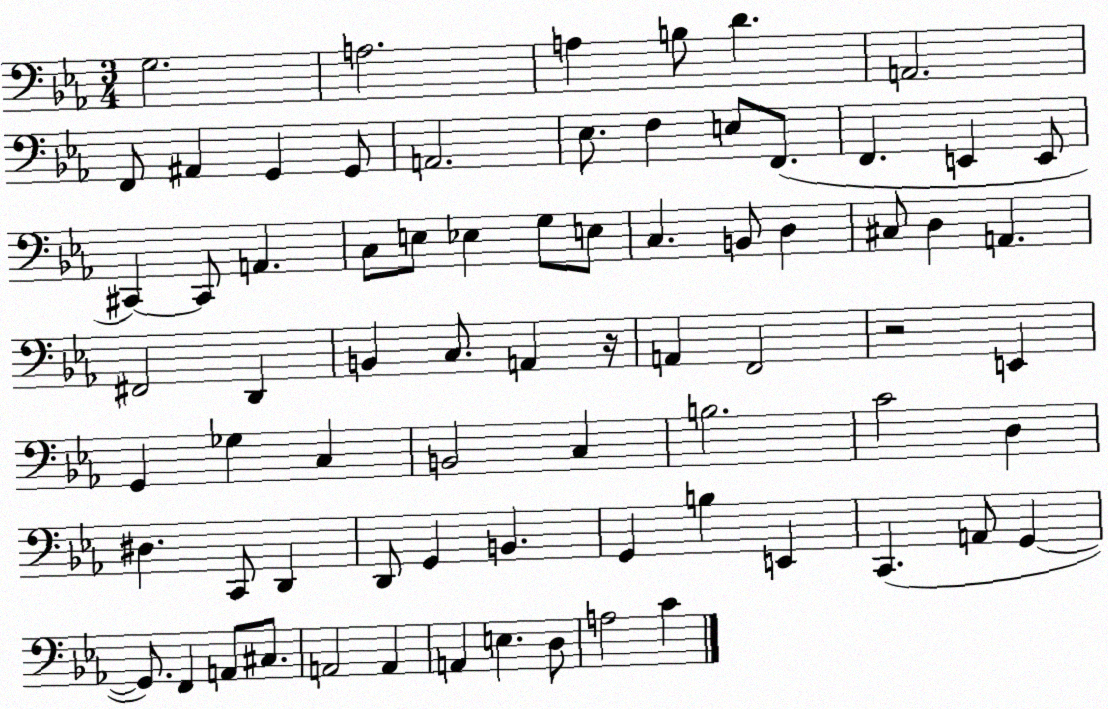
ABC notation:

X:1
T:
M:3/4
L:1/8
K:Eb clef=bass
G,6 | =A,6 | =A,2 =B, D3 | =A,,6 |
F,, ^A,,2 G,,2 G,, | =A,,6 | E,3/2 F,2 =E, (F,,3/2 | F,,3 =E,,2 =E,, |
^C,,2-) ^C,, =A,,3 | C, =E, _E,2 G, =E, | C,3 =B,, D,2 | ^C, D,2 =A,,3 |
^F,,4 D,,2 | =B,,2 C,3/2 =A,,2 z/2 | =A,,2 F,,4 | z4 =E,,2 |
G,,2 _G,2 C,2 | =B,,4 C,2 | =B,6 | C4 D,2 |
^D,3 C,, =D,,2 | D,, G,,2 =B,,3 | G,,2 =B,2 =E,,2 | (C,,3 =A,, G,,2- |
G,,3/2) F,,2 =A,, ^C,3/2 | =A,,4 =A,,2 | =A,,2 =E,3 D, | =A,4 C2 |]